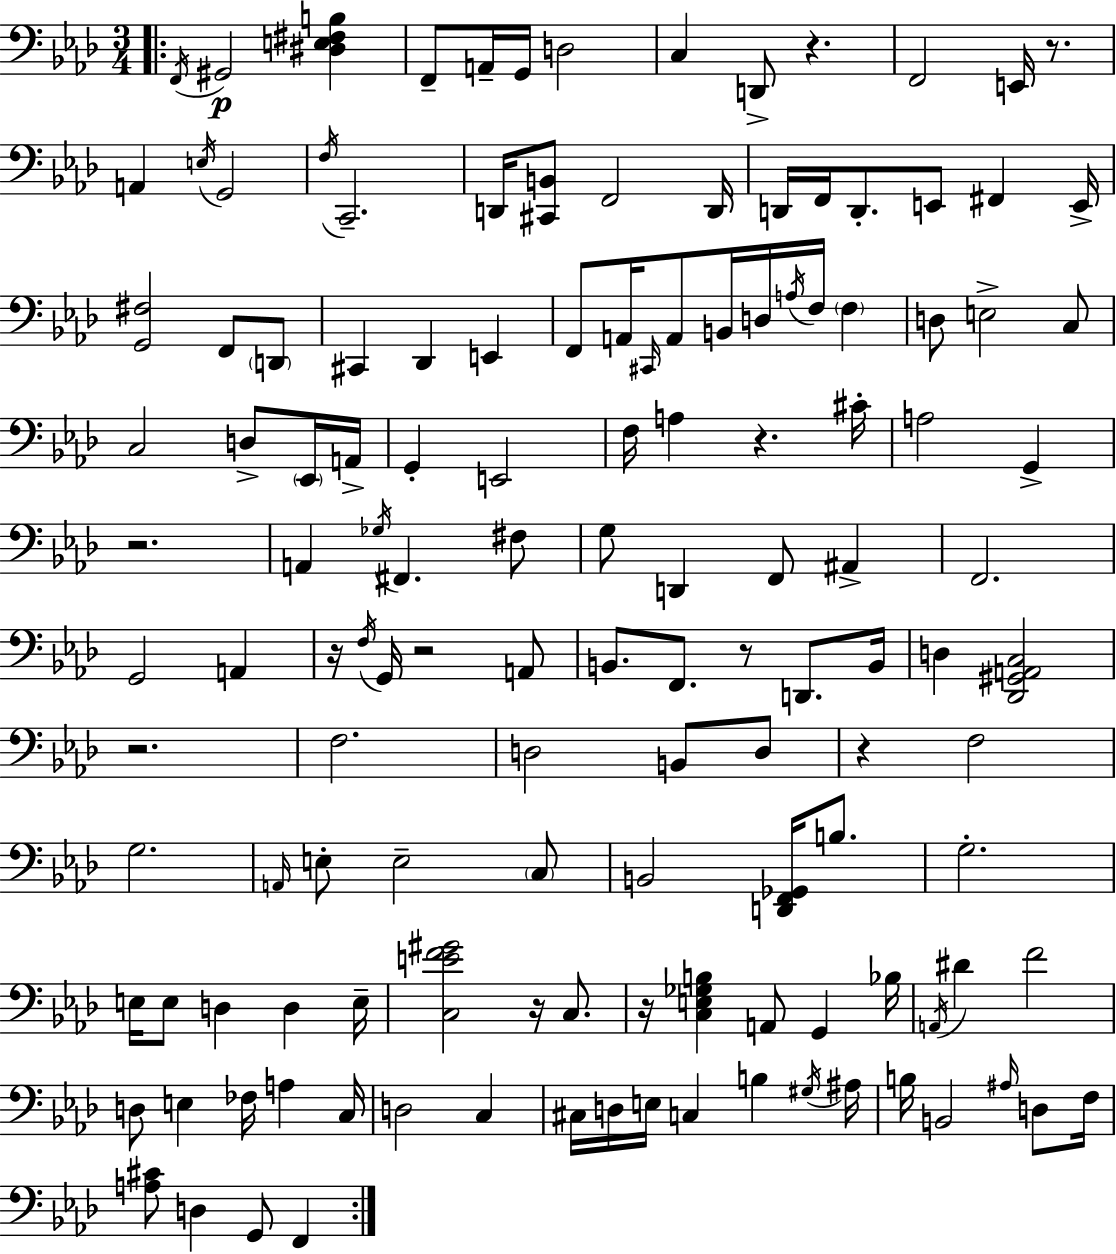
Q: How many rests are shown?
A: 11